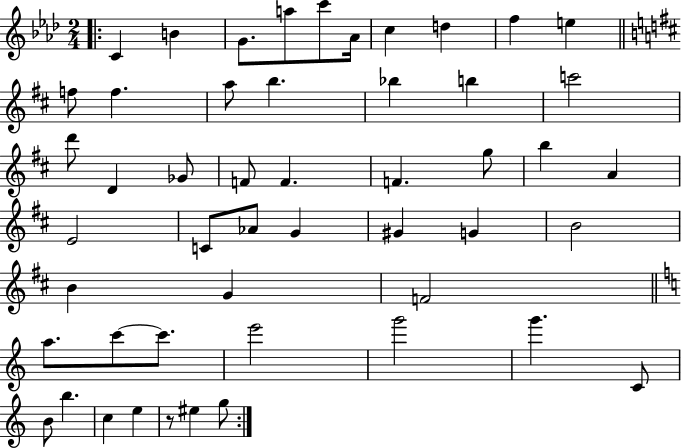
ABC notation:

X:1
T:
M:2/4
L:1/8
K:Ab
|: C2 =B2 | G3/2 =a c' _A/2 | c2 =d2 | f2 =e2 ||
K:D
=f =f3 | a b3 | _b2 =b2 | =c'4 |
d' D2 _G | =F =F3 | =F3 g | b2 A2 |
E4 | =C _A G2 | ^G2 =G2 | B4 |
B2 G2 | =F4 ||
K:C
a3/2 c'- c'3/2 | e'4 | g'4 | g'3 C |
B b3 | c2 e2 | z ^e2 g :|